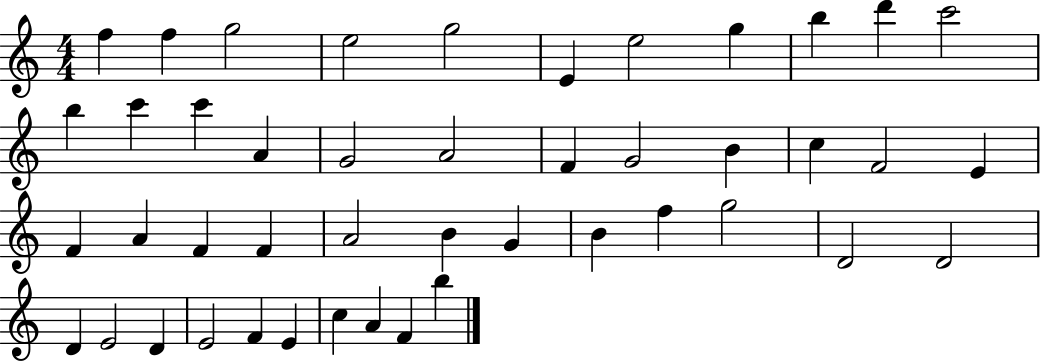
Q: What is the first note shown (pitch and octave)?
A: F5